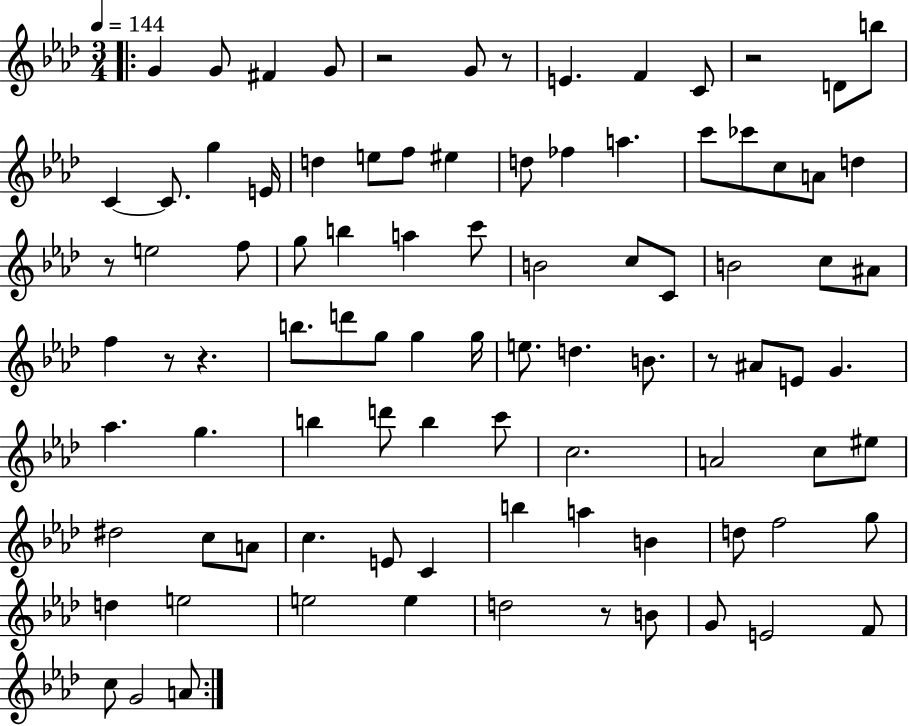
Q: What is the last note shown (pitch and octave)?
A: A4